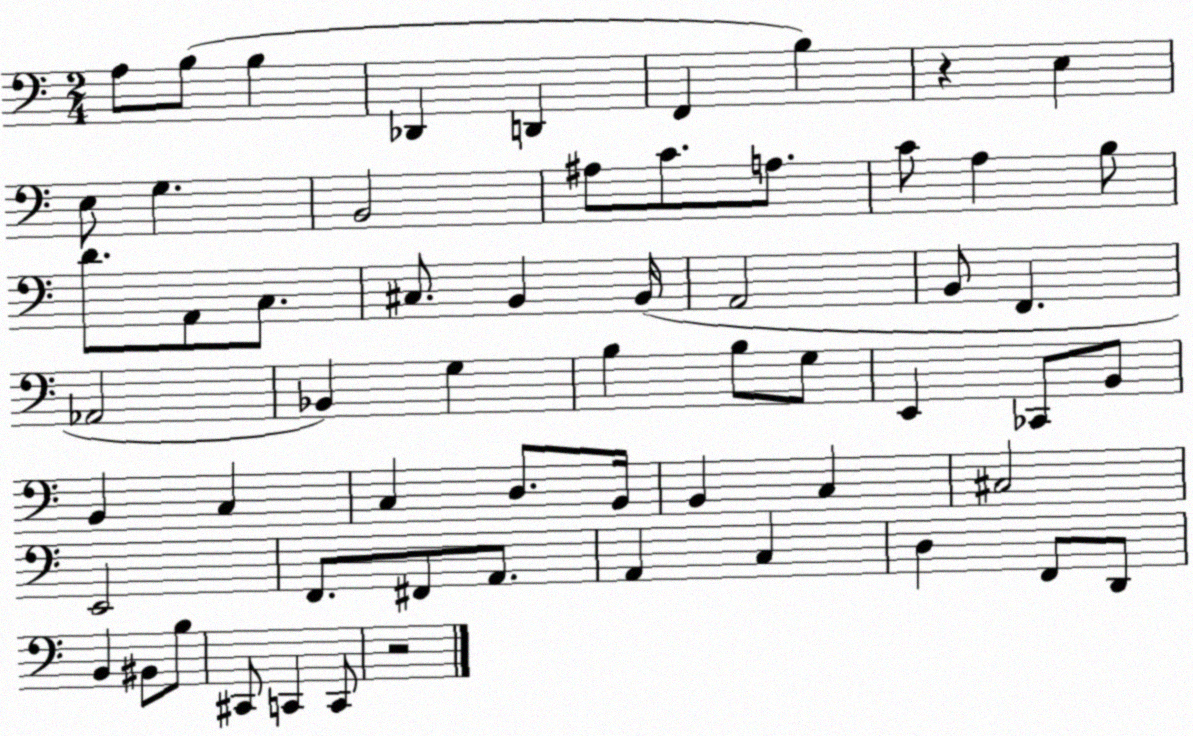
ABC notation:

X:1
T:
M:2/4
L:1/8
K:C clef=bass
A, (B, B,2 | _D,,2 =D,,2 | F,,2 B,2) | z2 E,2 |
E, G,3 | B,,4 | ^A, C3/2 =A,3/2 | C A,2 B, |
D3/2 A,, C,3/2 | ^C,3/2 B,,2 (B,,/2 | A,,4 | B,, F,,3 |
_A,,4 | _B,,2) G,2 | B,2 B, G, | E,,2 _C,, B,, |
B,,2 C,2 | C,2 D,3/2 B,,/2 | B,,2 C,2 | ^C,4 |
E,,4 | F,,3/2 ^F,, A,,3/2 | A,,2 C,2 | D,2 F,, D,, |
B,,2 ^B,, =B, | ^C,, =C,,2 =C,, | z4 |]